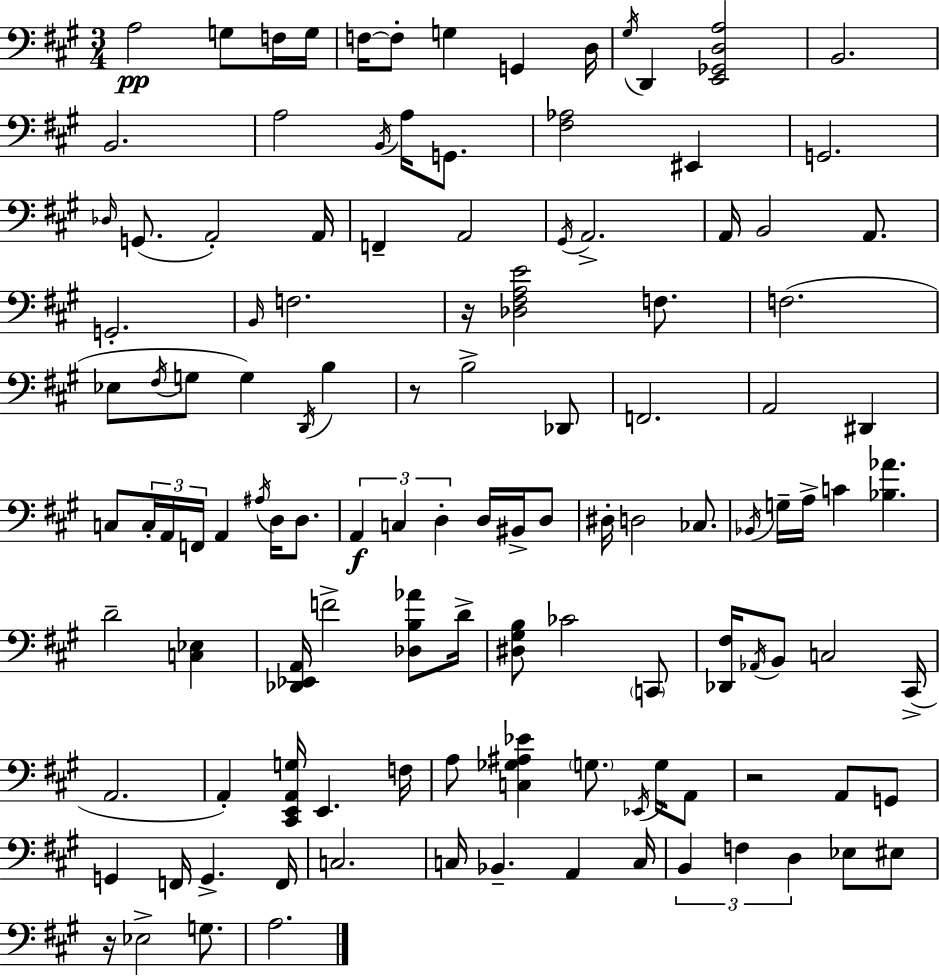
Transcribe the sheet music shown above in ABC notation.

X:1
T:
M:3/4
L:1/8
K:A clef=bass
!pp!A,4 =G, =F,/2 =G,/2 | =F,/2- .=F, =G,2 =G,,2 D,/2 | {/G,/2} D,,2 [E,,_G,,D,A,]4 | B,,6 |
B,,6 | A,4 {/B,,/2} A,/2 =G,,3/2 | [F,_A,]4 ^E,,2 | =G,,6 |
{_D,/2} (=G,,3/2 .A,,4) A,,/2 | !tenuto!=F,,2 A,,4 | {/G,,/2} !accent!A,,6 | A,,/2 B,,4 A,,3/2 |
.=G,,6 | {B,,/2} =F,6 | z/2 [_D,F,A,E]4 =F,3/2 | (=F,6 |
_E, {/F,/2} =G, =G,2) {/D,,/2} B,2 | z !accent!B,4 _D,, | =F,,6 | A,,4 ^D,,2 |
=C, (3.=C,/2 A,,/2 =F,,/2 A,,2 {/^A,/2} D,/2 D,3/2 | (3!f!A,,2 =C,2 .D,2 D,/2 !accent!^B,,/2 D, | .^D,/2 =D,4 _C,3/2 | {/_B,,/2} !tenuto!=G,/2 !accent!A,/2 =C2 [_B,_A]3 |
!tenuto!D4 [=C,_E,]2 | [_D,,_E,,A,,]/2 !accent!=F4 [_D,B,_A] !accent!=D/2 | [^D,G,B,] _C4 =C,, | [_D,,F,]/2 {/_A,,/2} B,, =C,4 (!accent!^C,,/2 |
A,,6 | .A,,2) [C,,E,,A,,=G,]/2 E,,3 =F,/2 | A, [=C,_G,^A,_E]2 =G,3/2 {/_E,,/2} =G,/2 =A,, | z4 A,, =G,, |
=G,,2 =F,,/2 !accent!=G,,3 =F,,/2 | =C,6 | =C,/2 !tenuto!_B,,3 A,,2 =C,/2 | (3B,,2 =F,2 D,2 _E, ^E, |
z/2 !accent!_E,4 =G,3/2 | A,6 |]